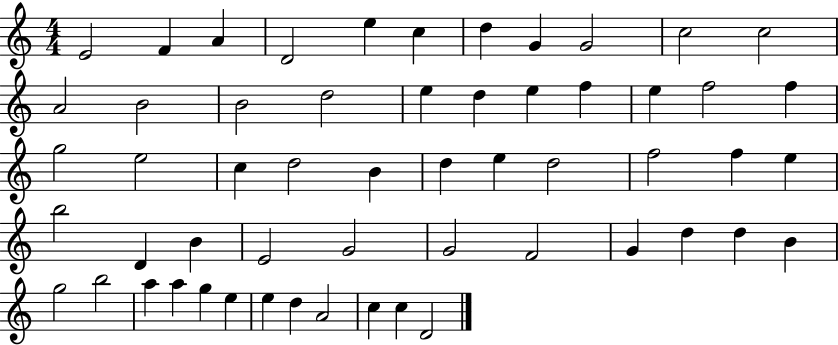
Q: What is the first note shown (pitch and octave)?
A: E4